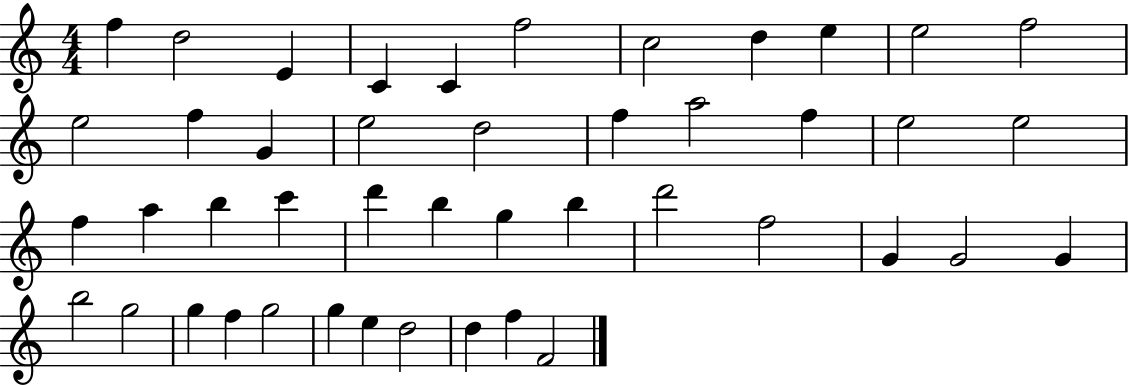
{
  \clef treble
  \numericTimeSignature
  \time 4/4
  \key c \major
  f''4 d''2 e'4 | c'4 c'4 f''2 | c''2 d''4 e''4 | e''2 f''2 | \break e''2 f''4 g'4 | e''2 d''2 | f''4 a''2 f''4 | e''2 e''2 | \break f''4 a''4 b''4 c'''4 | d'''4 b''4 g''4 b''4 | d'''2 f''2 | g'4 g'2 g'4 | \break b''2 g''2 | g''4 f''4 g''2 | g''4 e''4 d''2 | d''4 f''4 f'2 | \break \bar "|."
}